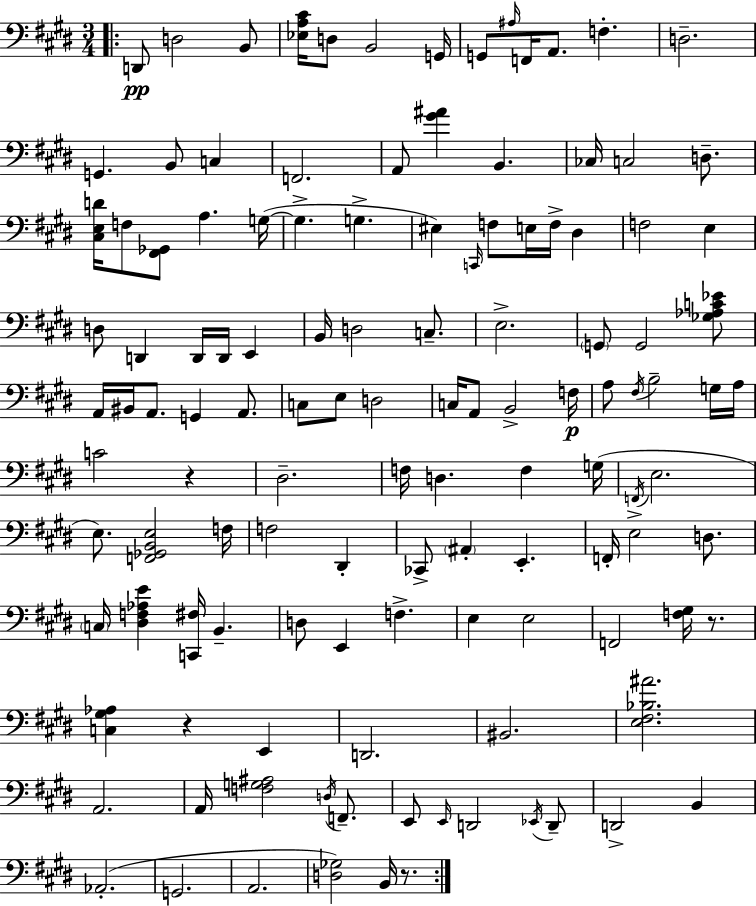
X:1
T:
M:3/4
L:1/8
K:E clef=bass
|: !pp!=D,, =D,4 B,, | [_E,A,C]/2 =D, B,,4 =G,,/2 | =G,, {^A,/2} =F,,/2 =A,,3/2 .=F,3 | !tenuto!=D,6 |
=G,,3 B,, =C,2 | =F,,6 | A,, [G^A]2 B,,3 | _C,/2 =C,4 !tenuto!=D,3/2 |
[C,E,=D]/2 =F, [^F,,_G,,] A,3 (=G,/2- | !accent!=G,3 !accent!=G,3 | ^E,2) {=C,,/2} =F, =E,/2 !accent!=F,/2 D,2 | =F,4 E,2 |
=D, =D,,2 =D,,/2 =D,,/2 E,,2 | B,,/2 =D,4 !tenuto!=C,3/2 | !accent!E,6 | =G,, =G,,4 [_G,_A,=C_E] |
A,,/2 ^B,,/2 A,,3/2 =G,,2 A,,3/2 | =C, E, =D,4 | =C,/2 A,, !accent!B,,4 !p!=F,/2 | A, {/F,/2} !tenuto!B,4 =G,/2 A,/2 |
=C4 z2 | !tenuto!D,6 | =F,/2 =D,3 =F,2 (=G,/2 | {/=F,,/2} E,6 |
E,3/2) [=F,,_G,,B,,E,]4 =F,/2 | =F,4 .D,,2 | !accent!_C,, .^A,,2 .E,,3 | .=F,,/2 !accent!E,4 =D,3/2 |
=C,/2 [D,=F,_A,E]2 [=C,,^F,]/2 !tenuto!B,,3 | =D, E,,2 !accent!=F,3 | E,2 E,4 | =F,,4 [=F,G,]/2 z3/2 |
[=C,G,_A,]2 z2 E,,2 | =D,,6 | ^B,,6 | [E,F,_B,^A]6 |
A,,6 | A,,/2 [=F,=G,^A,]4 {/=D,/2} !tenuto!=F,,3/2 | E,, {E,,/2} =D,,4 {/_E,,/2} !tenuto!=D,, | !accent!=D,,4 B,,2 |
(._A,,6 | =G,,6 | A,,6 | [=D,_G,]4) B,,/2 z3/2 :|